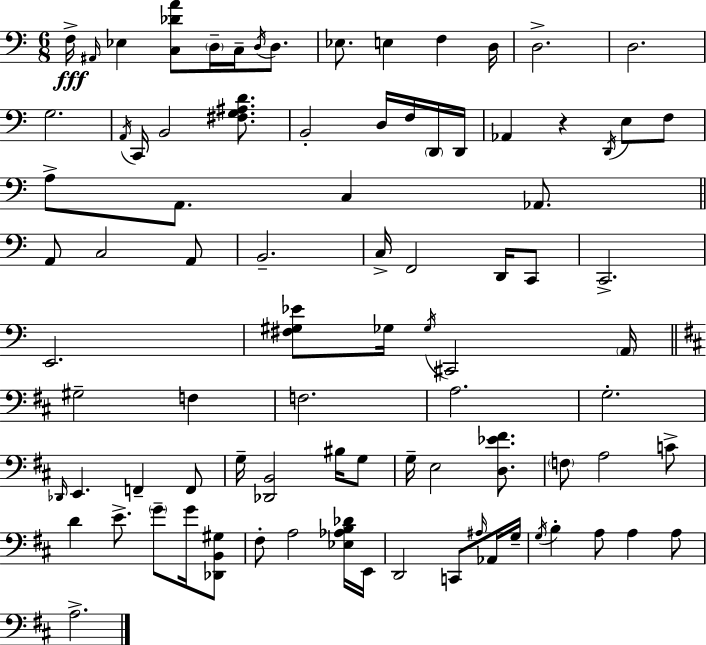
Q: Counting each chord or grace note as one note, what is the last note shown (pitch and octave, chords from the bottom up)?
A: A3